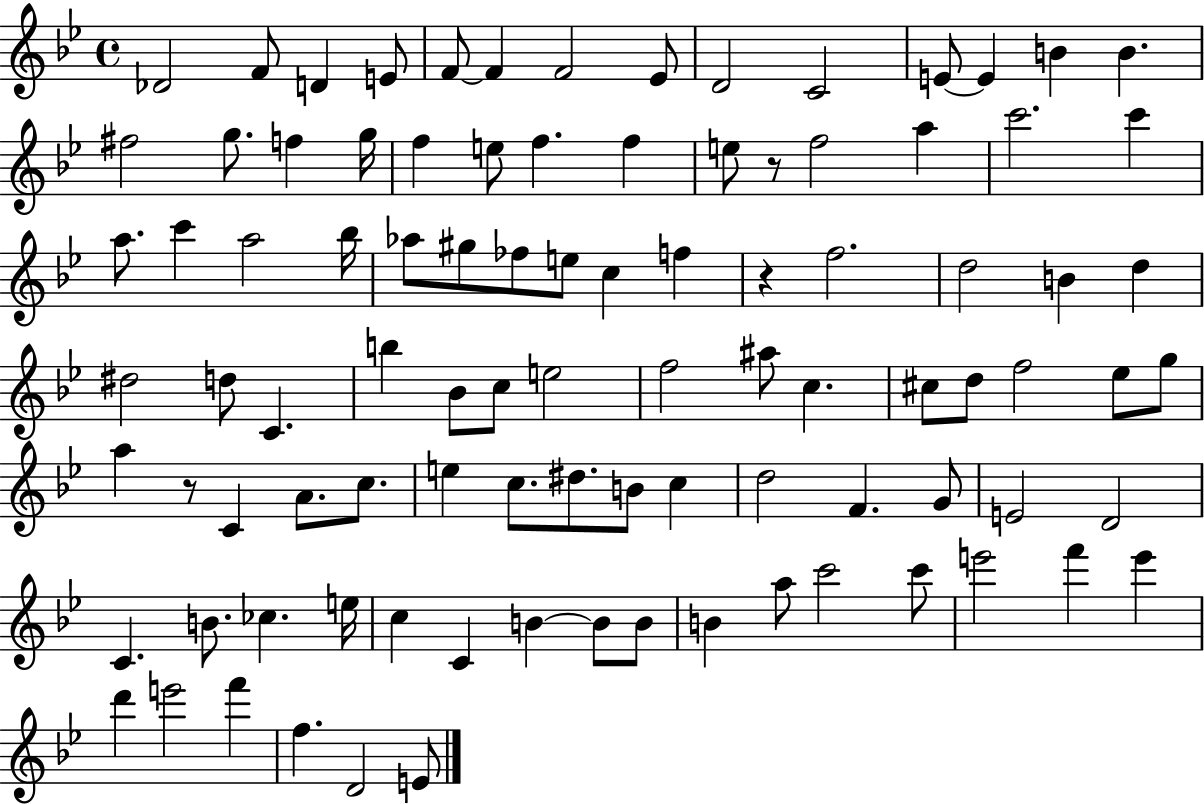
{
  \clef treble
  \time 4/4
  \defaultTimeSignature
  \key bes \major
  des'2 f'8 d'4 e'8 | f'8~ f'4 f'2 ees'8 | d'2 c'2 | e'8~ e'4 b'4 b'4. | \break fis''2 g''8. f''4 g''16 | f''4 e''8 f''4. f''4 | e''8 r8 f''2 a''4 | c'''2. c'''4 | \break a''8. c'''4 a''2 bes''16 | aes''8 gis''8 fes''8 e''8 c''4 f''4 | r4 f''2. | d''2 b'4 d''4 | \break dis''2 d''8 c'4. | b''4 bes'8 c''8 e''2 | f''2 ais''8 c''4. | cis''8 d''8 f''2 ees''8 g''8 | \break a''4 r8 c'4 a'8. c''8. | e''4 c''8. dis''8. b'8 c''4 | d''2 f'4. g'8 | e'2 d'2 | \break c'4. b'8. ces''4. e''16 | c''4 c'4 b'4~ b'8 b'8 | b'4 a''8 c'''2 c'''8 | e'''2 f'''4 e'''4 | \break d'''4 e'''2 f'''4 | f''4. d'2 e'8 | \bar "|."
}